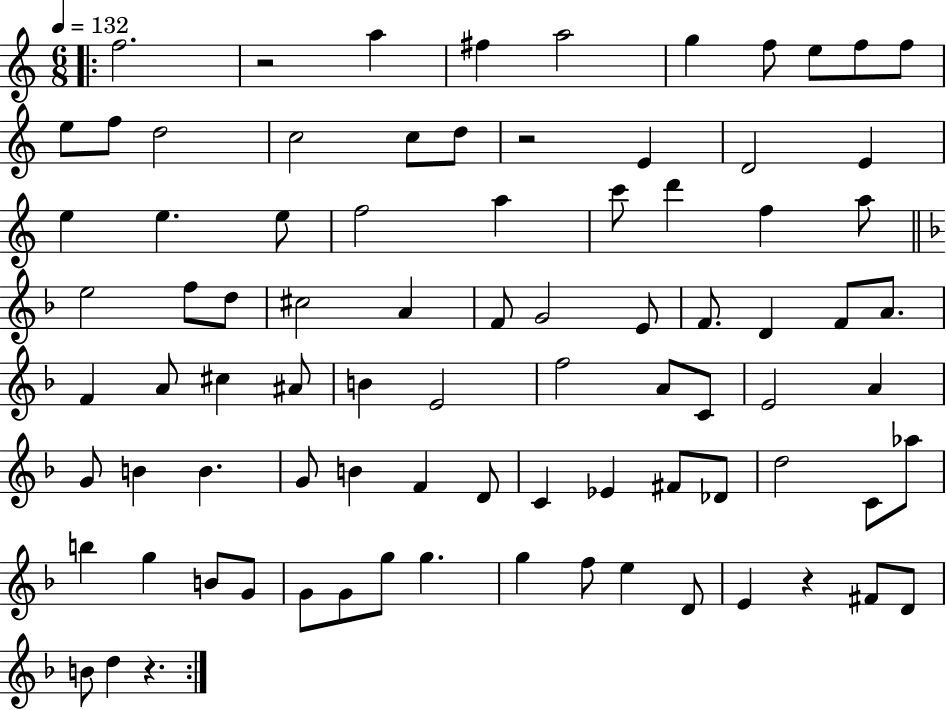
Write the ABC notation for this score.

X:1
T:
M:6/8
L:1/8
Q:1/4=132
K:C
|: f6 | z4 a2 | ^f2 a4 | g2 f e f f |
e f d4 | c4 c d | z4 E2 | D4 E2 |
e2 e3 e | f4 a2 | c' d'2 f2 a ||
K:Dm
e4 f d | ^c4 A2 | F G4 E | F3/2 D2 F A3/2 |
F2 A ^c2 ^A | =B2 E4 | f4 A C | E4 A2 |
G =B2 =B3 | G =B2 F2 D | C2 _E2 ^F _D | d4 C _a |
=b2 g2 =B G | G G g g3 | g2 f e2 D | E2 z2 ^F D |
=B d2 z3 :|